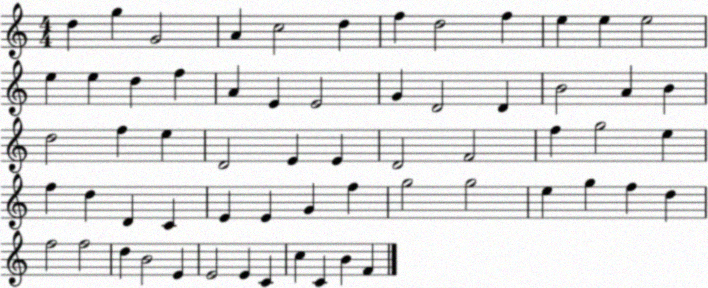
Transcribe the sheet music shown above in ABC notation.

X:1
T:
M:4/4
L:1/8
K:C
d2 g2 G4 | A2 c4 d2 | f2 d4 f2 | e2 e2 e4 |
e2 e2 d2 f2 | A2 E2 E4 | G2 D4 D2 | B4 A2 B2 |
d4 f2 e2 | D4 E2 E2 | D4 F4 | f2 g4 e2 |
f2 d2 D2 C2 | E2 E2 G2 f2 | g4 g4 | e2 g2 f2 d2 |
f4 f4 | d2 B4 E2 | E4 E2 C2 | c2 C2 B2 F2 |]